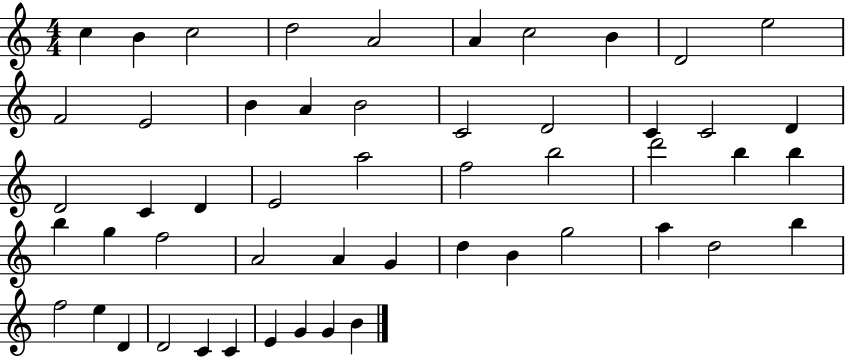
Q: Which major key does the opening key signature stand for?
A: C major